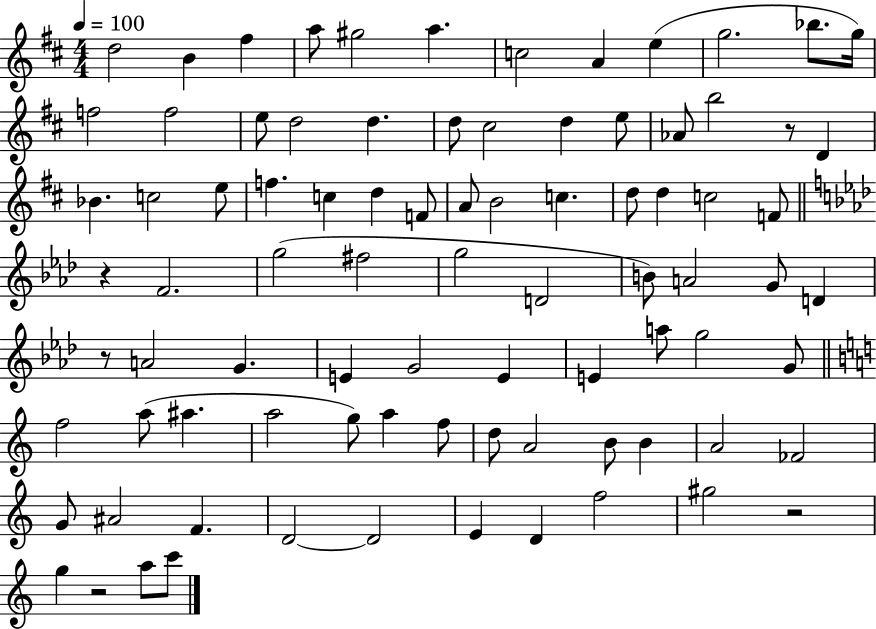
D5/h B4/q F#5/q A5/e G#5/h A5/q. C5/h A4/q E5/q G5/h. Bb5/e. G5/s F5/h F5/h E5/e D5/h D5/q. D5/e C#5/h D5/q E5/e Ab4/e B5/h R/e D4/q Bb4/q. C5/h E5/e F5/q. C5/q D5/q F4/e A4/e B4/h C5/q. D5/e D5/q C5/h F4/e R/q F4/h. G5/h F#5/h G5/h D4/h B4/e A4/h G4/e D4/q R/e A4/h G4/q. E4/q G4/h E4/q E4/q A5/e G5/h G4/e F5/h A5/e A#5/q. A5/h G5/e A5/q F5/e D5/e A4/h B4/e B4/q A4/h Fb4/h G4/e A#4/h F4/q. D4/h D4/h E4/q D4/q F5/h G#5/h R/h G5/q R/h A5/e C6/e